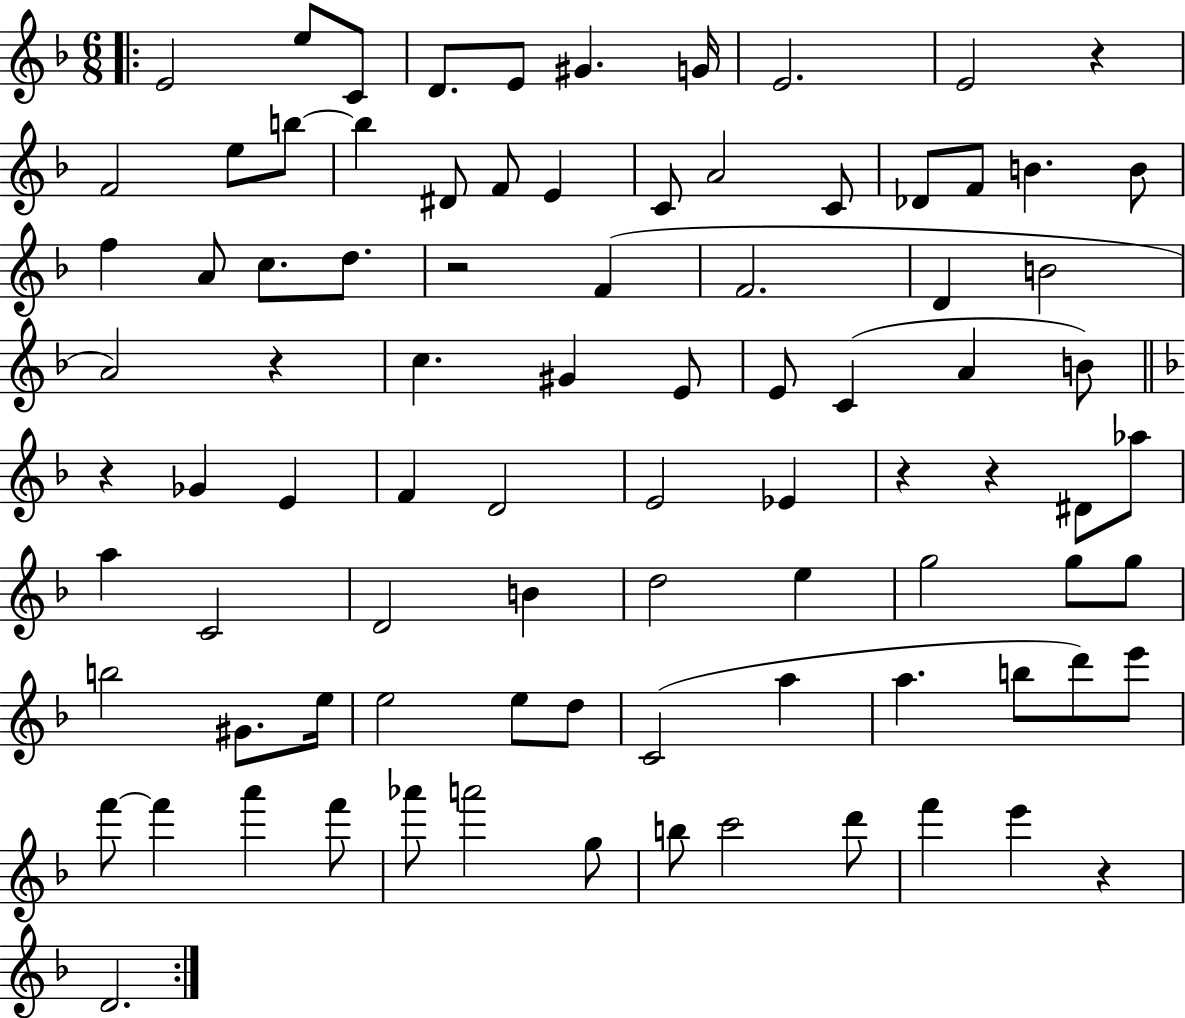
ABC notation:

X:1
T:
M:6/8
L:1/8
K:F
|: E4 e C | D3/2 E ^G3 =G/2 | E6 | E4 z2 |
F4 e =b- | =b2 ^D F E2 | C A4 C | _D F =B3 =B |
f2 A c3/2 d3/2 | z4 (F2 | F6 | D2 =B4 |
A4) z2 | c3 ^G2 E | E (C2 A2 =B) ||
K:F
z2 _G2 E2 | F2 D4 | E4 _E2 | z2 z2 ^D _a |
a2 C4 | D4 =B2 | d4 e2 | g4 g g |
=b4 ^G3/2 e/2 | e4 e d | (C4 a2 | a3 =b d') e' |
f'- f'2 a'2 f' | _a' =a'4 g | =b c'4 d' | f'2 e'2 z2 |
D6 :|